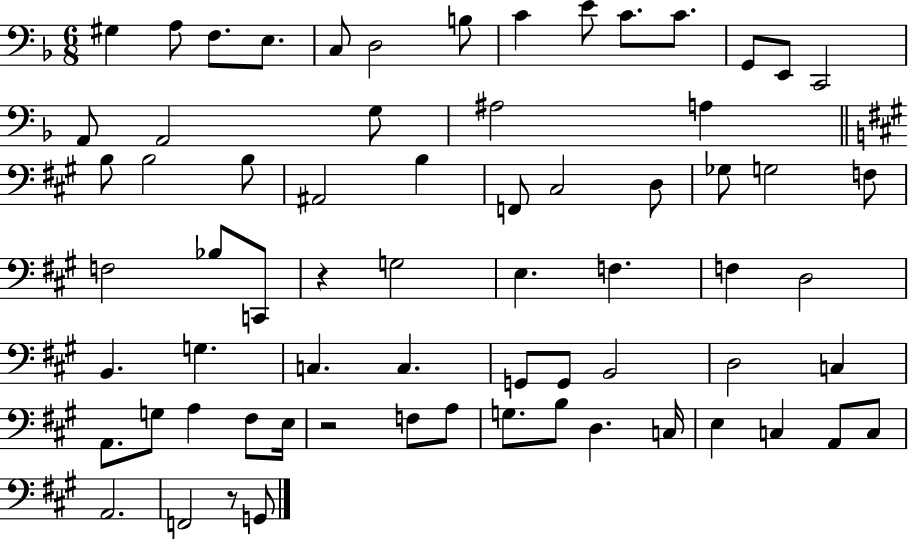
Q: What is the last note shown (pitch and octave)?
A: G2